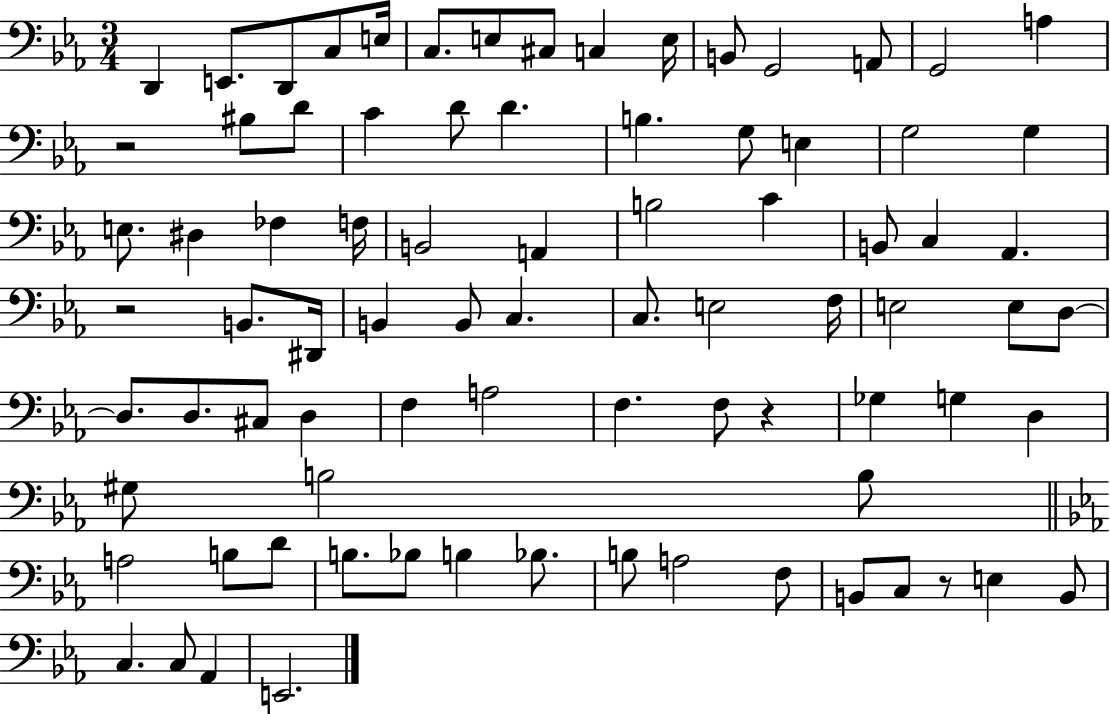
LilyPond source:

{
  \clef bass
  \numericTimeSignature
  \time 3/4
  \key ees \major
  d,4 e,8. d,8 c8 e16 | c8. e8 cis8 c4 e16 | b,8 g,2 a,8 | g,2 a4 | \break r2 bis8 d'8 | c'4 d'8 d'4. | b4. g8 e4 | g2 g4 | \break e8. dis4 fes4 f16 | b,2 a,4 | b2 c'4 | b,8 c4 aes,4. | \break r2 b,8. dis,16 | b,4 b,8 c4. | c8. e2 f16 | e2 e8 d8~ | \break d8. d8. cis8 d4 | f4 a2 | f4. f8 r4 | ges4 g4 d4 | \break gis8 b2 b8 | \bar "||" \break \key c \minor a2 b8 d'8 | b8. bes8 b4 bes8. | b8 a2 f8 | b,8 c8 r8 e4 b,8 | \break c4. c8 aes,4 | e,2. | \bar "|."
}